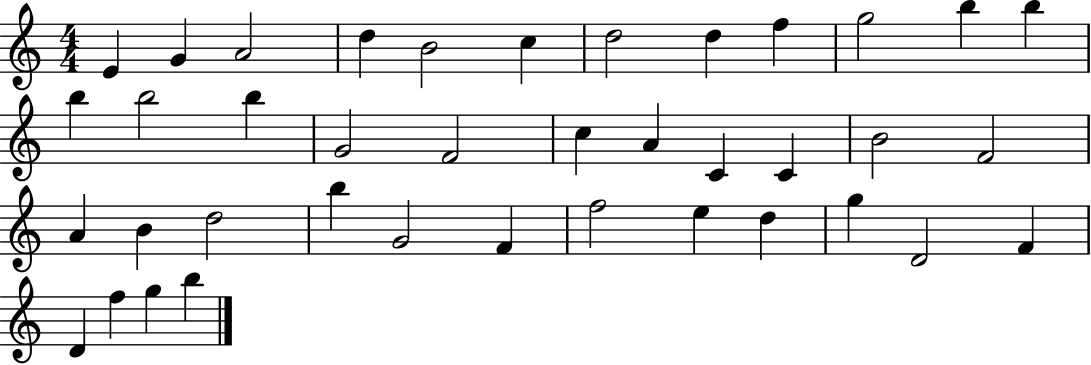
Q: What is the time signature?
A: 4/4